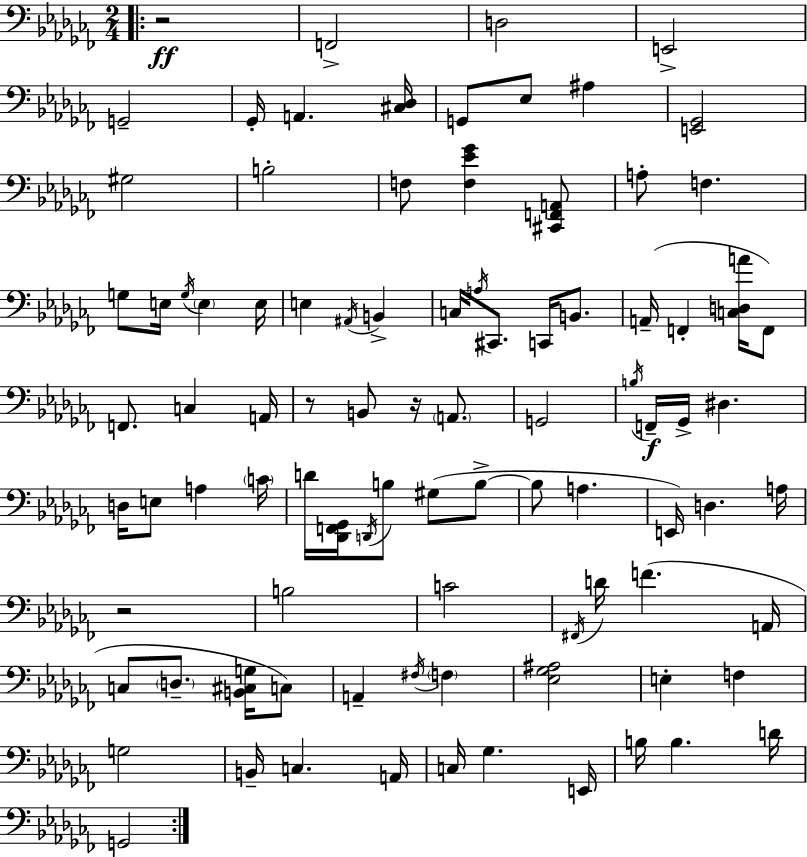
R/h F2/h D3/h E2/h G2/h Gb2/s A2/q. [C#3,Db3]/s G2/e Eb3/e A#3/q [E2,Gb2]/h G#3/h B3/h F3/e [F3,Eb4,Gb4]/q [C#2,F2,A2]/e A3/e F3/q. G3/e E3/s {G3/s} E3/q E3/s E3/q {A#2/s} B2/q C3/s {A3/s} C#2/e. C2/s B2/e. A2/s F2/q [C3,D3,A4]/s F2/e F2/e. C3/q A2/s R/e B2/e R/s A2/e. G2/h {B3/s} F2/s Gb2/s D#3/q. D3/s E3/e A3/q C4/s D4/s [Db2,F2,Gb2]/s {D2/s} B3/e G#3/e B3/e B3/e A3/q. E2/s D3/q. A3/s R/h B3/h C4/h {F#2/s} D4/s F4/q. A2/s C3/e D3/e. [B2,C#3,G3]/s C3/e A2/q {F#3/s} F3/q [Eb3,Gb3,A#3]/h E3/q F3/q G3/h B2/s C3/q. A2/s C3/s Gb3/q. E2/s B3/s B3/q. D4/s G2/h